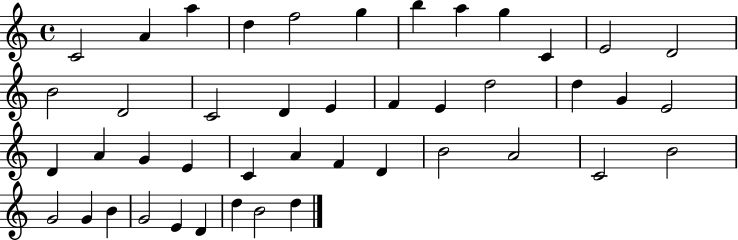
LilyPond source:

{
  \clef treble
  \time 4/4
  \defaultTimeSignature
  \key c \major
  c'2 a'4 a''4 | d''4 f''2 g''4 | b''4 a''4 g''4 c'4 | e'2 d'2 | \break b'2 d'2 | c'2 d'4 e'4 | f'4 e'4 d''2 | d''4 g'4 e'2 | \break d'4 a'4 g'4 e'4 | c'4 a'4 f'4 d'4 | b'2 a'2 | c'2 b'2 | \break g'2 g'4 b'4 | g'2 e'4 d'4 | d''4 b'2 d''4 | \bar "|."
}